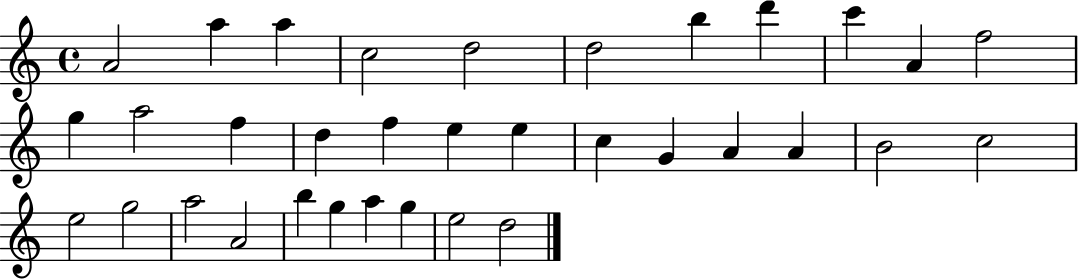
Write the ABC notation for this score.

X:1
T:
M:C
L:1/8
K:C
A4 a2 a2 | c4 d4 | d4 b2 d'2 | c'2 A2 f4 |
g2 a4 f2 | d2 f2 e2 e2 | c2 G2 A2 A2 | B4 c4 |
e4 g4 | a4 A4 | b2 g2 a2 g2 | e4 d4 |]